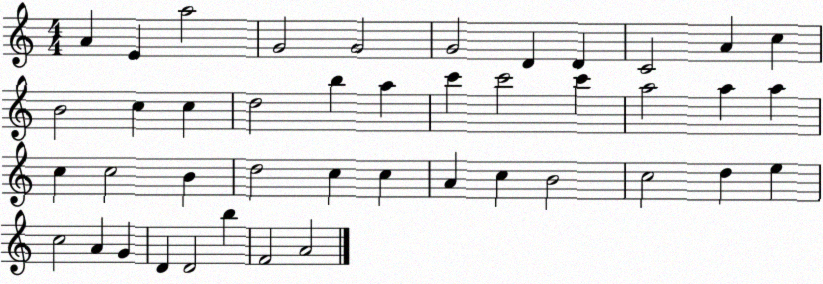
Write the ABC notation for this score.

X:1
T:
M:4/4
L:1/8
K:C
A2 E2 a4 | G4 G4 | G4 D2 D2 | C4 A2 c2 |
B4 c2 c2 | d4 b2 a2 | c'2 c'4 c'2 | a4 a2 a2 |
c2 c4 B2 | d4 c2 c2 | A2 c2 B4 | c4 d2 e2 |
c4 A2 G2 | D2 D4 b2 | F4 A4 |]